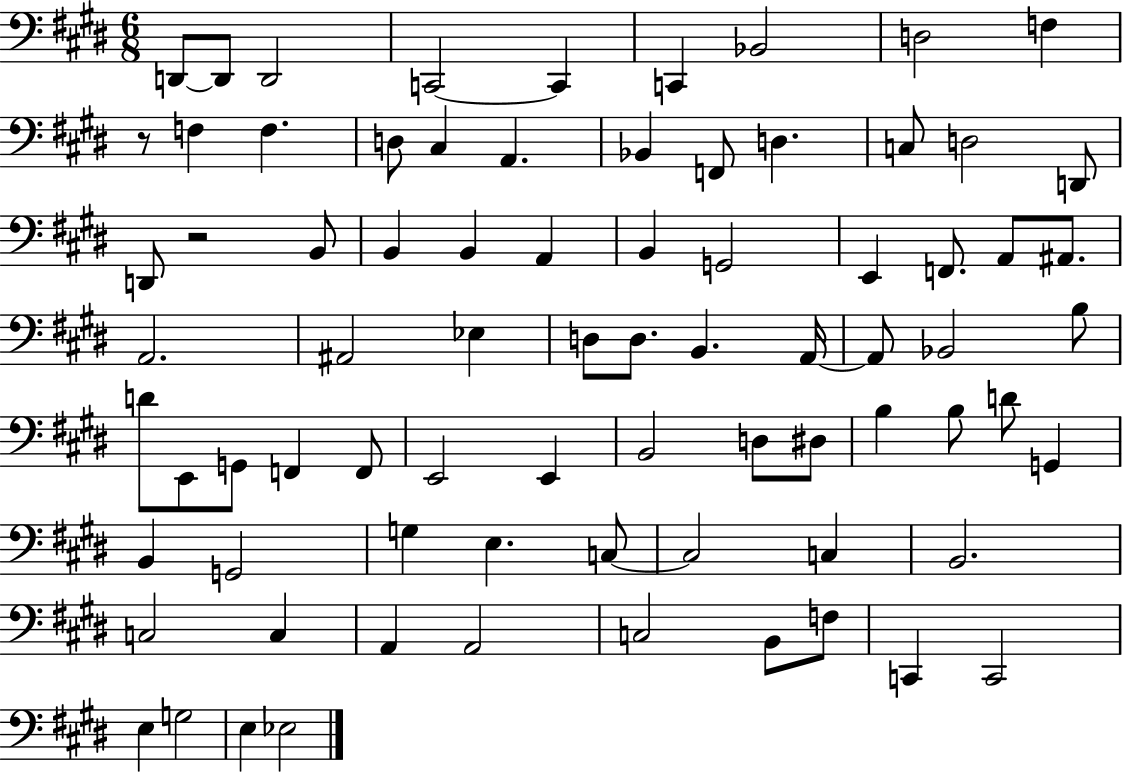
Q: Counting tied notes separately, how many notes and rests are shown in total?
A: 78